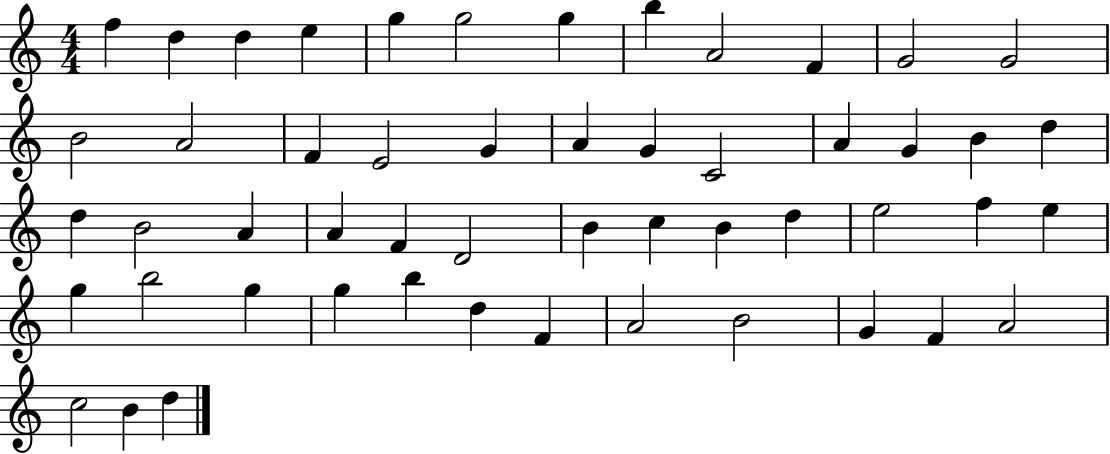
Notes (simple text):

F5/q D5/q D5/q E5/q G5/q G5/h G5/q B5/q A4/h F4/q G4/h G4/h B4/h A4/h F4/q E4/h G4/q A4/q G4/q C4/h A4/q G4/q B4/q D5/q D5/q B4/h A4/q A4/q F4/q D4/h B4/q C5/q B4/q D5/q E5/h F5/q E5/q G5/q B5/h G5/q G5/q B5/q D5/q F4/q A4/h B4/h G4/q F4/q A4/h C5/h B4/q D5/q